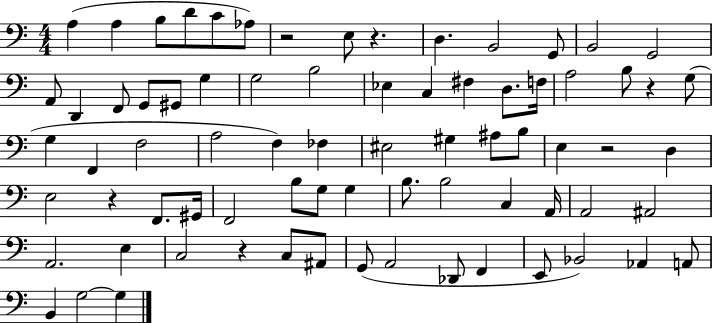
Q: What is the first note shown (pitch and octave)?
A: A3